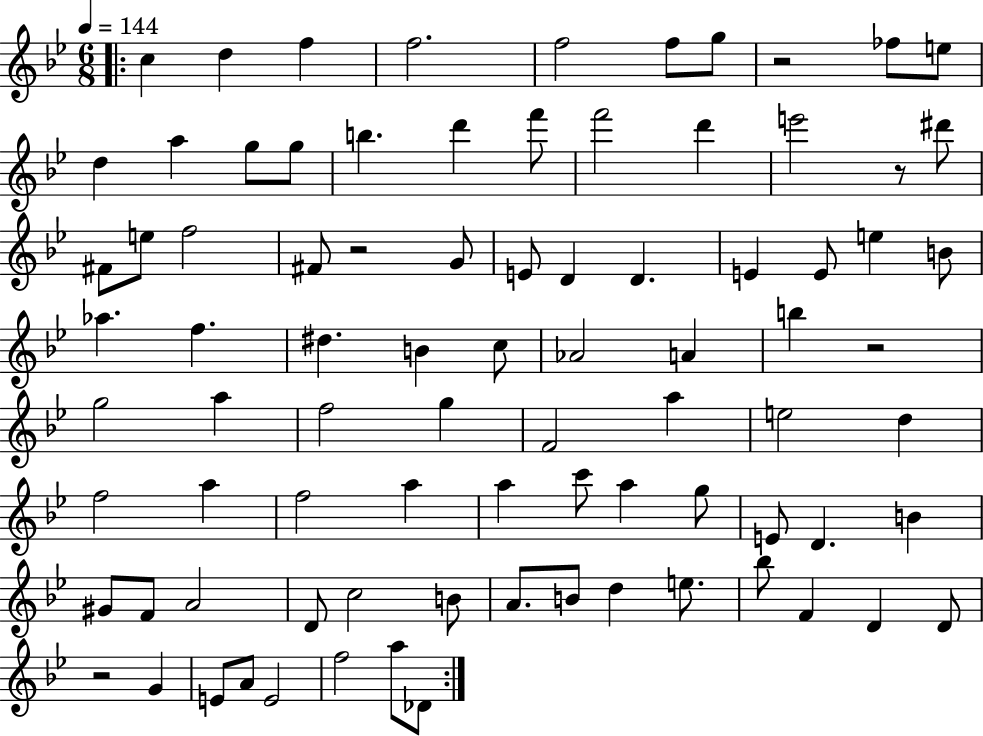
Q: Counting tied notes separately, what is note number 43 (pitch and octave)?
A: F5